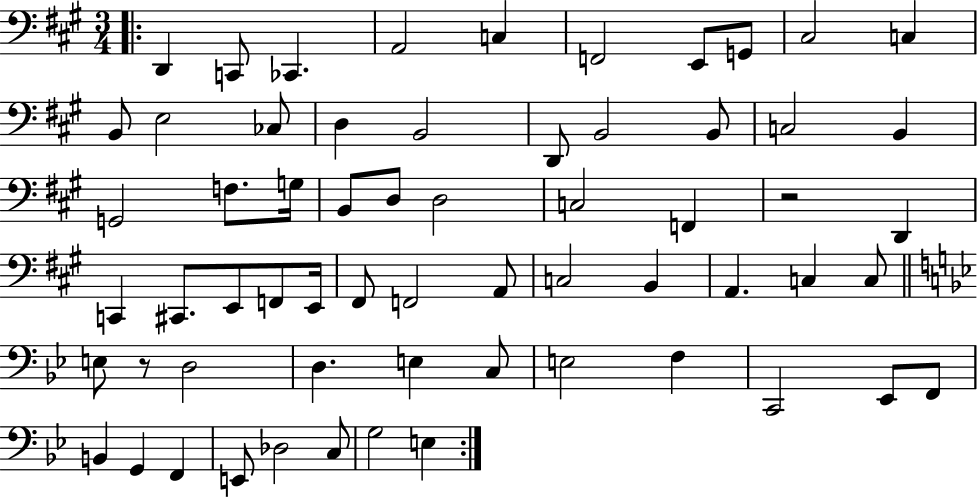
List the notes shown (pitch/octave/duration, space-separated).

D2/q C2/e Cb2/q. A2/h C3/q F2/h E2/e G2/e C#3/h C3/q B2/e E3/h Cb3/e D3/q B2/h D2/e B2/h B2/e C3/h B2/q G2/h F3/e. G3/s B2/e D3/e D3/h C3/h F2/q R/h D2/q C2/q C#2/e. E2/e F2/e E2/s F#2/e F2/h A2/e C3/h B2/q A2/q. C3/q C3/e E3/e R/e D3/h D3/q. E3/q C3/e E3/h F3/q C2/h Eb2/e F2/e B2/q G2/q F2/q E2/e Db3/h C3/e G3/h E3/q